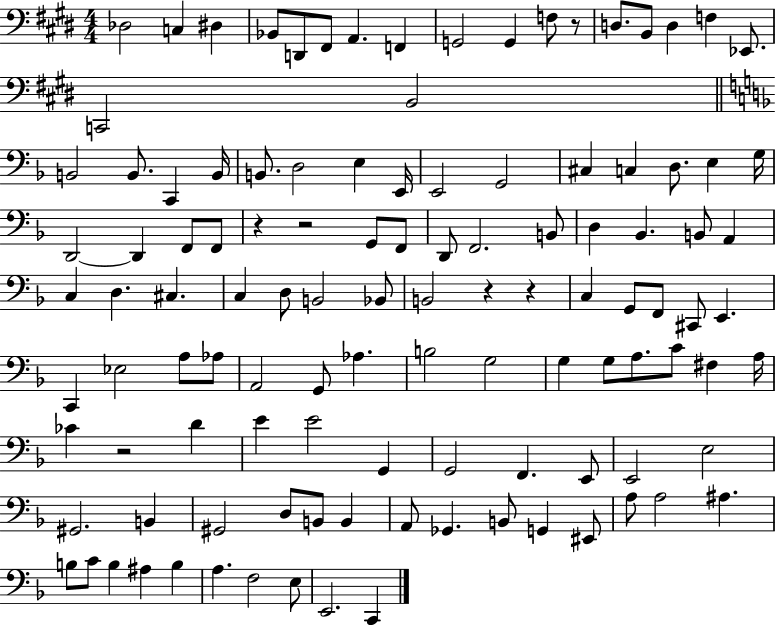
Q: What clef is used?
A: bass